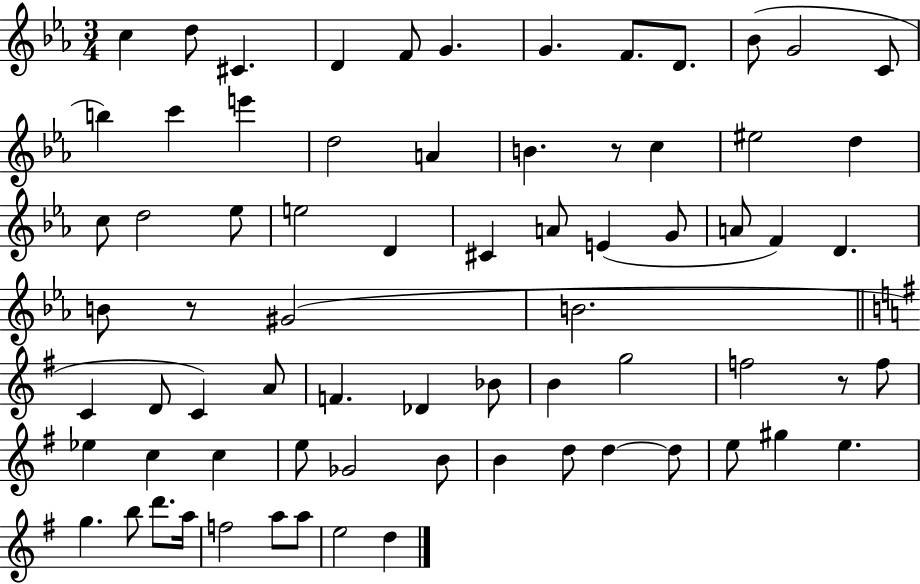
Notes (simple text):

C5/q D5/e C#4/q. D4/q F4/e G4/q. G4/q. F4/e. D4/e. Bb4/e G4/h C4/e B5/q C6/q E6/q D5/h A4/q B4/q. R/e C5/q E#5/h D5/q C5/e D5/h Eb5/e E5/h D4/q C#4/q A4/e E4/q G4/e A4/e F4/q D4/q. B4/e R/e G#4/h B4/h. C4/q D4/e C4/q A4/e F4/q. Db4/q Bb4/e B4/q G5/h F5/h R/e F5/e Eb5/q C5/q C5/q E5/e Gb4/h B4/e B4/q D5/e D5/q D5/e E5/e G#5/q E5/q. G5/q. B5/e D6/e. A5/s F5/h A5/e A5/e E5/h D5/q